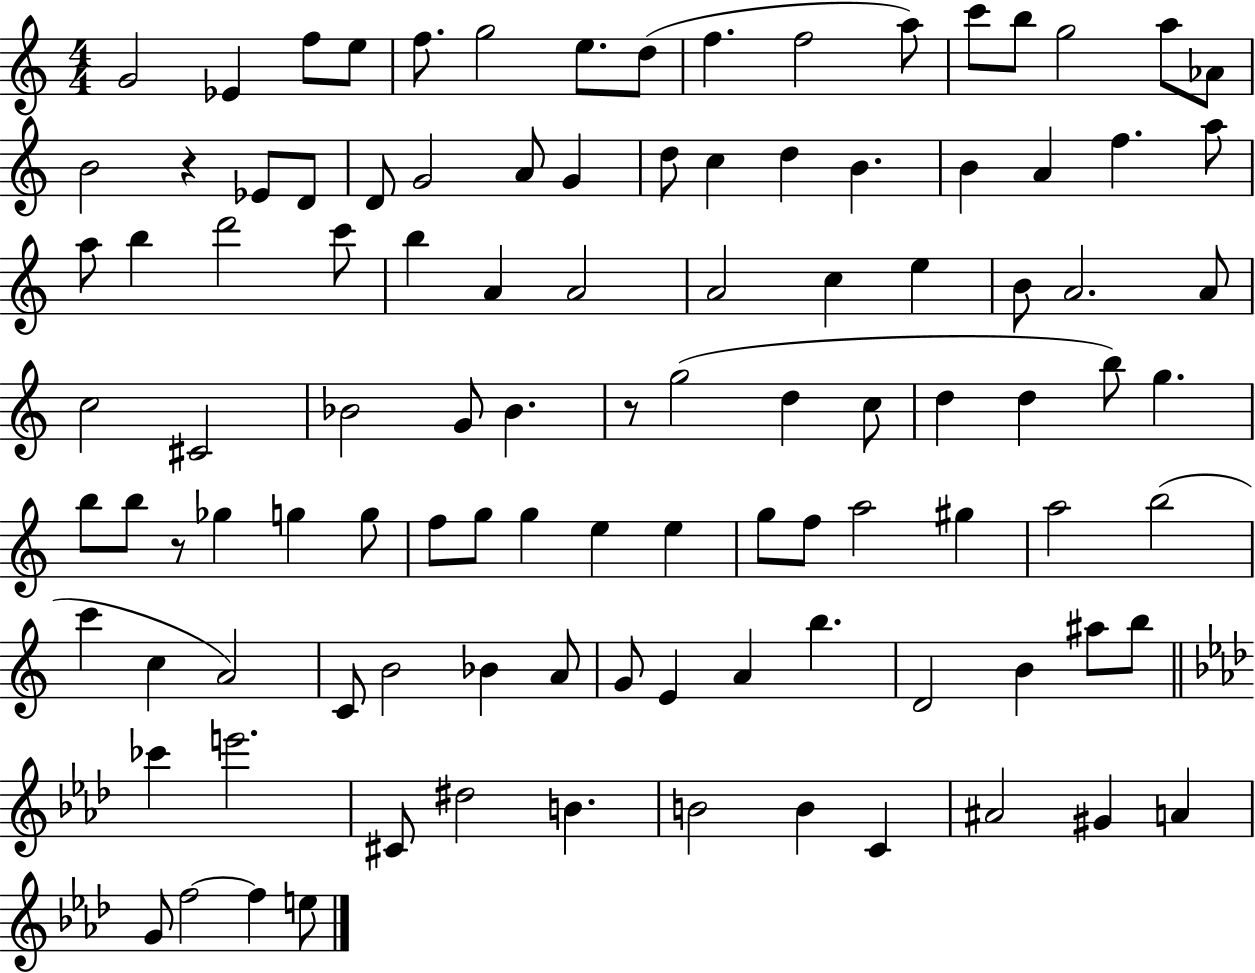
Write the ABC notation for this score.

X:1
T:
M:4/4
L:1/8
K:C
G4 _E2 f =e | f3/2 g4 e3/2 (d | f3 f4 a) | c' b g4 a _A |
B4 z2 _E D | D G4 A G2 | d c2 d2 B3 | B2 A2 f3 a |
a b2 d'4 c' | b2 A2 A4 | A4 c2 e2 | B A6 A |
c4 ^C4 | _B4 G _B3 | z (g4 d2 c | d2 d2 b) g3 |
b b z _g2 =g2 =g | f g g2 e2 e2 | g f a4 ^g2 | a4 (b4 |
c'2 c2 A4) | C B4 _B2 A | G E2 A2 b3 | D4 B2 ^a b ||
K:Ab
_c'2 =e'6 | ^C ^d4 =B3 | =B4 =B2 C2 | ^A4 ^G2 =A2 |
G f4- f2 =e |]